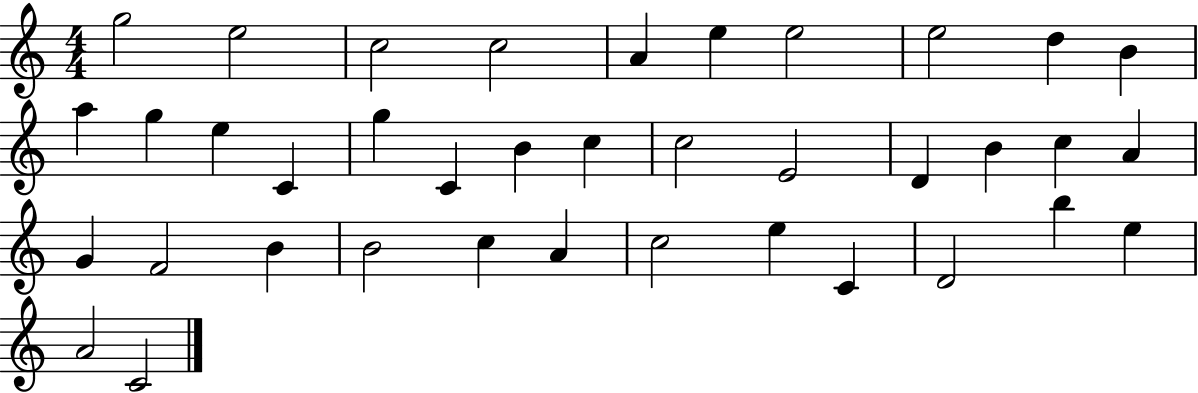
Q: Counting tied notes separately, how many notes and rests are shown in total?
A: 38